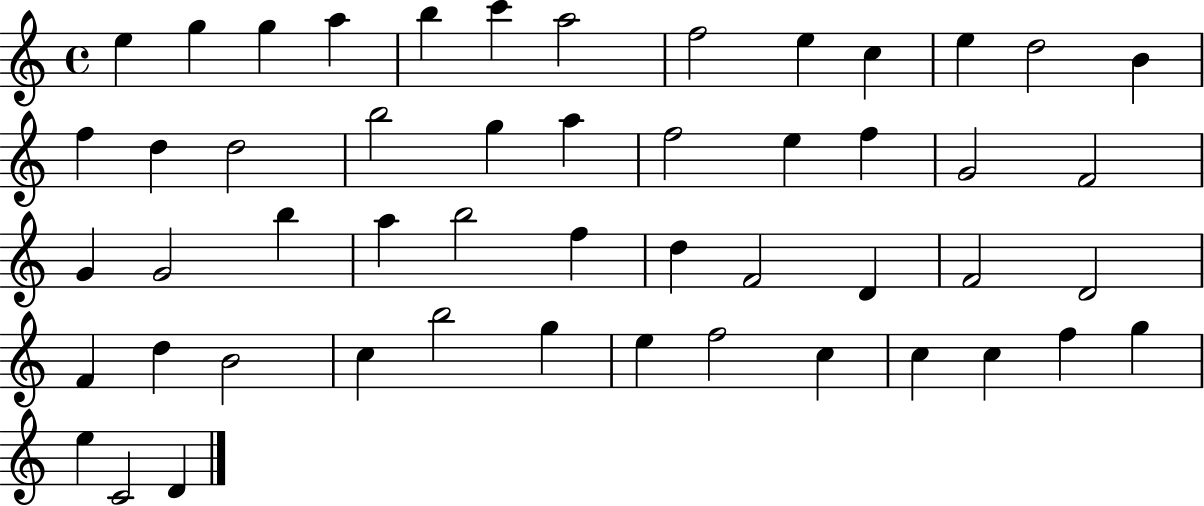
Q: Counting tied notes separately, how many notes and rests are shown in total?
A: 51